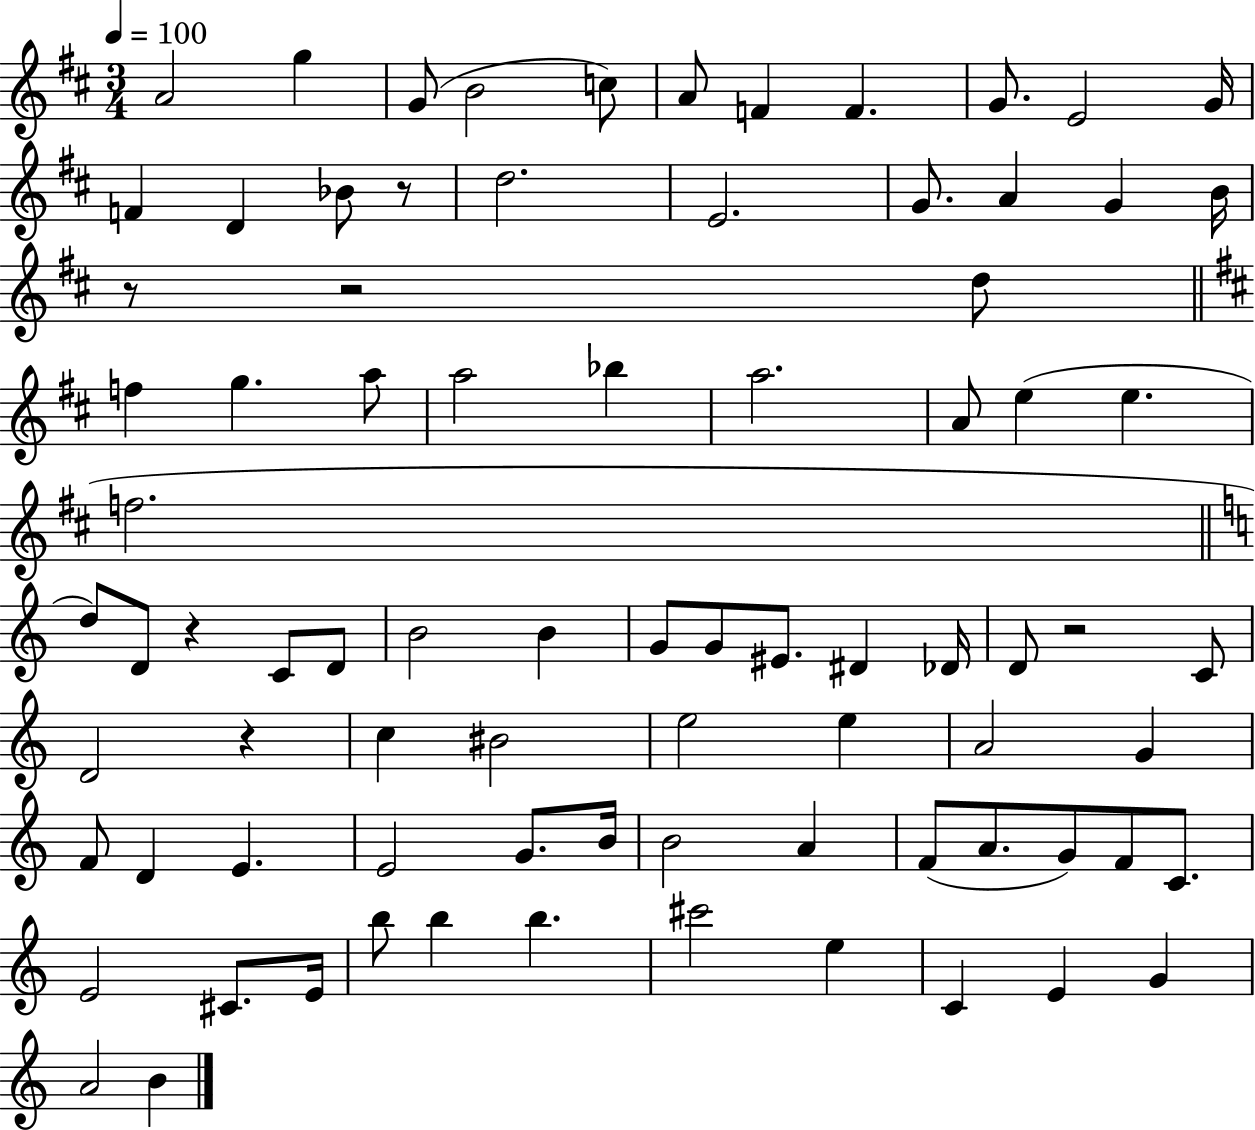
X:1
T:
M:3/4
L:1/8
Q:1/4=100
K:D
A4 g2 | (G B4 =c) | A =F2 =F3 | G3/2 E4 G/2 |
=F2 D2 _B z | d6 | E6 | G3/2 A2 G2 B/2 |
z z4 d ||
K:D
=f2 g3 a | a4 _b2 | a6 | A (e2 e3 |
=f6 ||
K:C
d) D z2 C D | B4 B2 | G G ^E3/2 ^D2 _D/2 | D z4 C |
D4 z2 | c2 ^B4 | e4 e2 | A4 G2 |
F D2 E3 | E4 G3/2 B/2 | B4 A2 | (F A3/2 G) F C3/2 |
E4 ^C3/2 E/2 | b b2 b3 | ^c'4 e2 | C2 E2 G2 |
A4 B2 |]